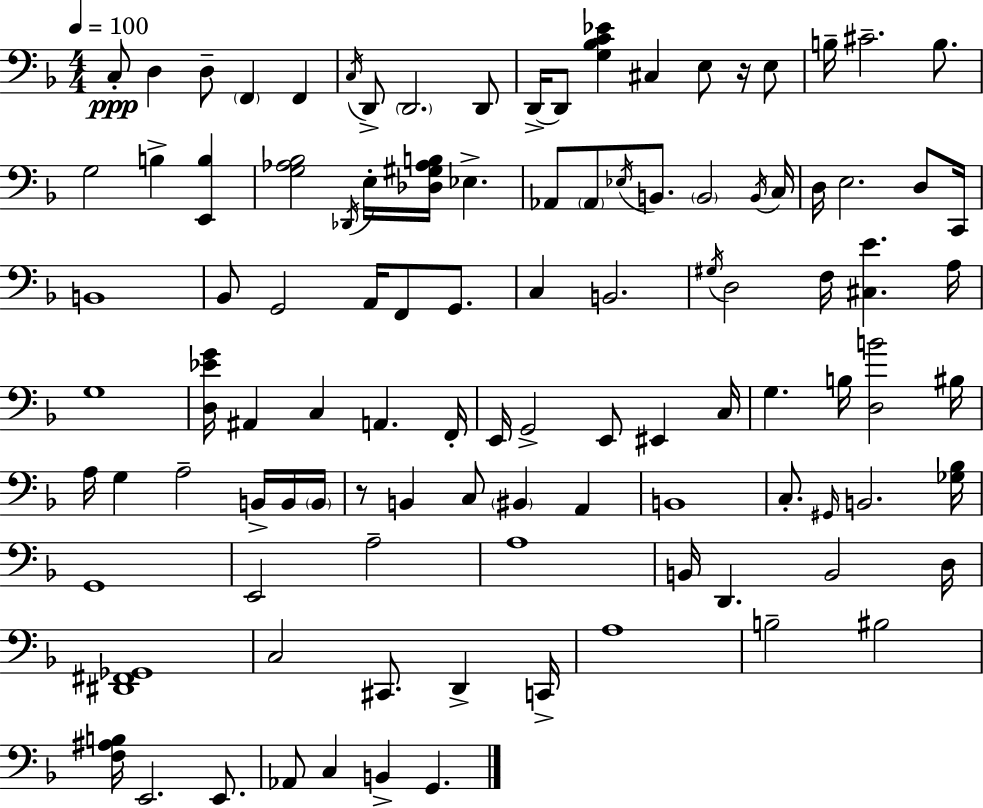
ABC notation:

X:1
T:
M:4/4
L:1/8
Q:1/4=100
K:Dm clef=bass
!ppp!.C, D,2 !tenuto!D, F,,2 F,,2 | {/C,/2} !accent!D,, D,,6 D,, | !accent!D,,/2- D,, [G,B,C_E]2 ^C,2 =E, z/2 =E, | !tenuto!=B,/2 !tenuto!^C6 =B,3/2 |
G,4 !accent!=B,2 [E,,=B,]2 | [G,_A,B,]4 {/_D,,/2} .E,/2 [_D,^G,_A,=B,]/2 !accent!_E,3 | _A,, _A,, {/_E,/2} =B,,3/2 =B,,4 {/=B,,/2} C,/2 | D,/2 E,6 D, C,,/2 |
=B,,8 | B,, G,,4 A,,/2 F,, G,,3/2 | C,2 =B,,6 | {/^G,/2} D,4 F,/2 [^C,E]3 A,/2 |
G,8 | [D,_EG]/2 ^A,,2 C,2 =A,,3 .F,,/2 | E,,/2 !accent!G,,4 E,, ^E,,2 C,/2 | G,3 =B,/2 [D,=B]4 ^B,/2 |
A,/2 G,2 !tenuto!A,4 !accent!=B,,/2 =B,,/2 =B,,/2 | z =B,,2 C, ^B,,2 A,,2 | =B,,8 | .C,3/2 {^G,,/2} =B,,6 [_G,_B,]/2 |
G,,8 | E,,4 !tenuto!A,4 | A,8 | =B,,/2 D,,3 =B,,4 D,/2 |
[^D,,^F,,_G,,]8 | C,4 ^C,,3/2 !accent!D,,2 !accent!=C,,/2 | A,8 | !tenuto!=B,4 ^B,4 |
[F,^A,=B,]/2 E,,6 E,,3/2 | _A,, C,2 !accent!=B,,2 G,,3 |]